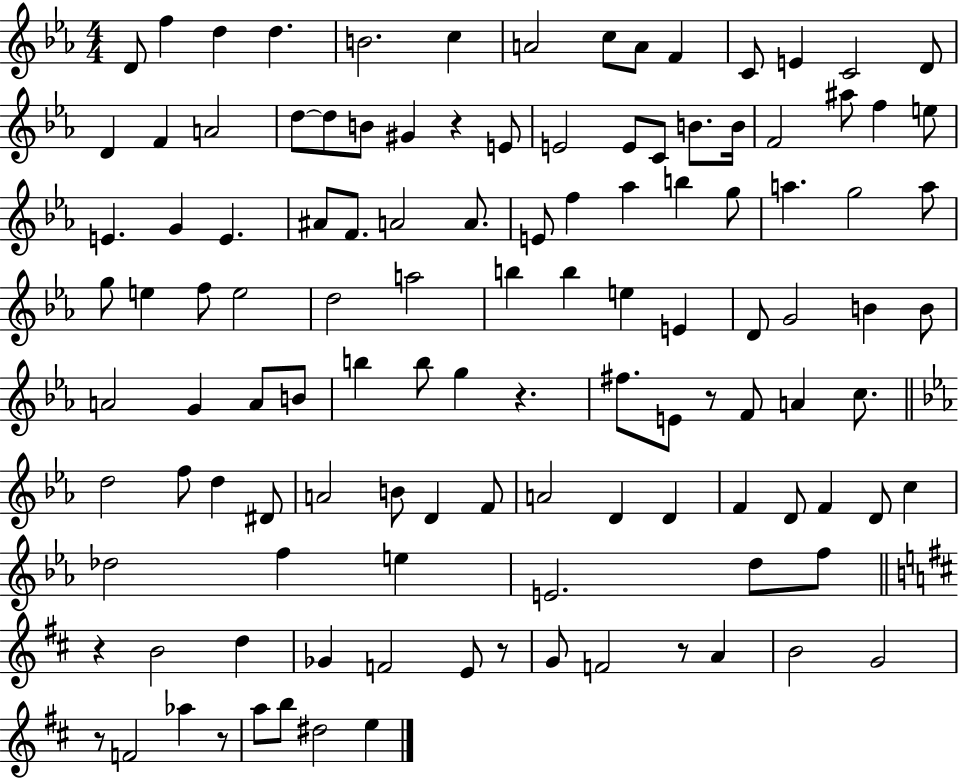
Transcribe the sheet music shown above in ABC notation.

X:1
T:
M:4/4
L:1/8
K:Eb
D f2 d2 d3 | =B6 c2 | =A4 c =A F2 | C =E2 C4 D |
D2 F2 =A4 | d- d =B ^G2 z2 =E | =E4 =E C =B3/2 =B/2 | F4 ^a f2 =e |
=E3 G2 =E3 | ^A F3/2 =A4 =A3/2 | =E f2 a2 =b2 g | =a3 g4 =a |
g =e2 f =e4 | d4 =a4 | =b2 =b2 =e2 =E2 | D G4 =B2 =B |
=A4 G2 =A =B | =b2 =b g2 z3 | ^f3/2 =E z =F =A2 c3/2 ||
K:Eb
d4 f d2 ^D | =A4 =B D2 F | =A4 D2 D2 | F2 D F2 D c2 |
_d4 f2 =e2 | =E6 d f ||
K:Bm
z2 B4 d2 | _G2 =F4 E z | G =F4 z A2 | B4 G4 |
z =F4 _a2 z | a b ^d4 e2 |]